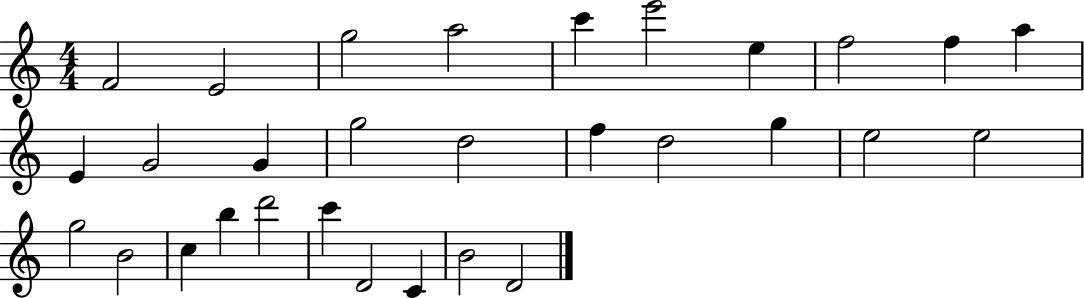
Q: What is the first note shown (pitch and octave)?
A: F4